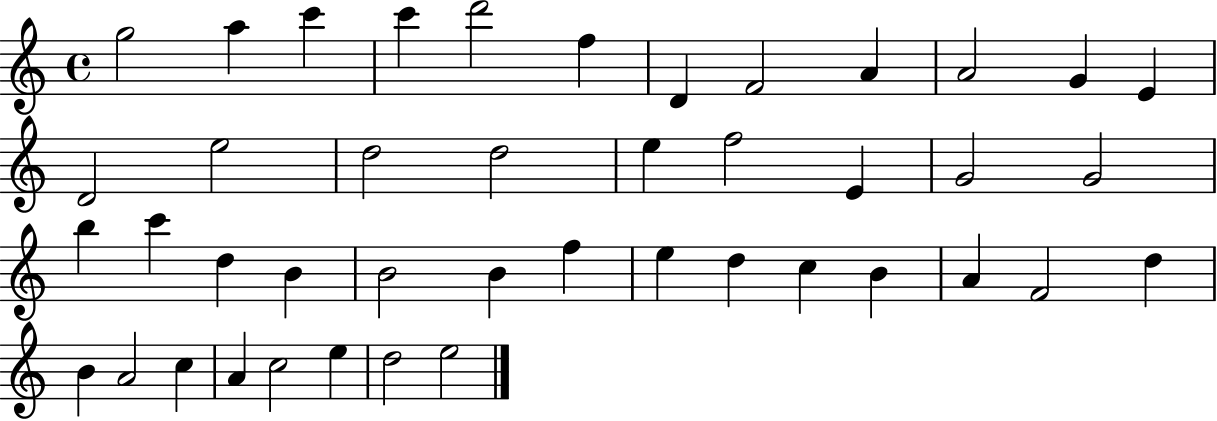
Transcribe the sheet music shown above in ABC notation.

X:1
T:
M:C
L:1/8
K:C
g4 a2 c'2 | c'2 d'4 f2 | D2 F4 A2 | A4 G2 E2 |
D4 e4 | d4 d4 | e2 f4 E2 | G4 G4 |
b2 c'2 d2 B2 | B4 B2 f2 | e2 d2 c2 B2 | A2 F4 d2 |
B2 A4 c2 | A2 c4 e2 | d4 e4 |]